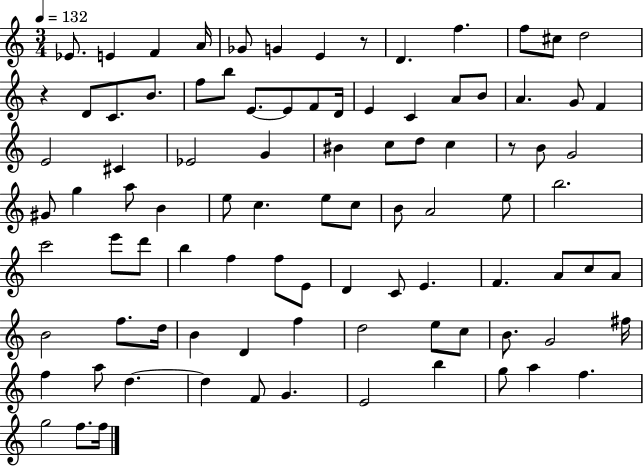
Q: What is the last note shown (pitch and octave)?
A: F5